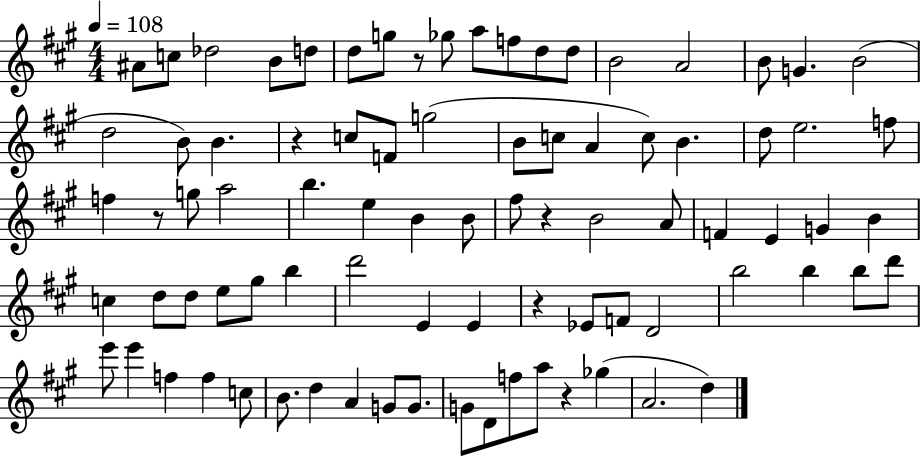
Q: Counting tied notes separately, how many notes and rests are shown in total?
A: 84